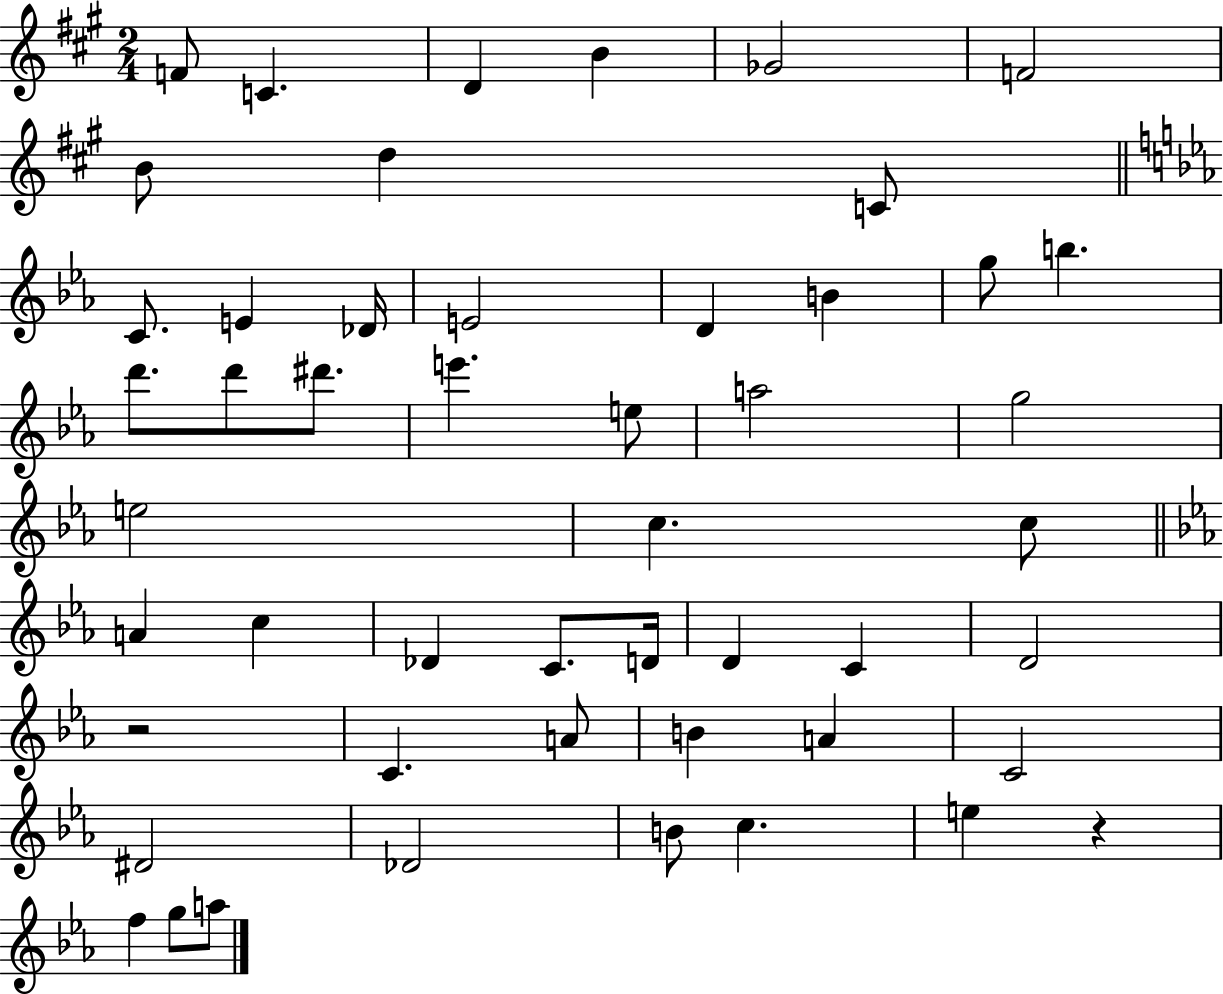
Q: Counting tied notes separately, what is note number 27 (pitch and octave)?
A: C5